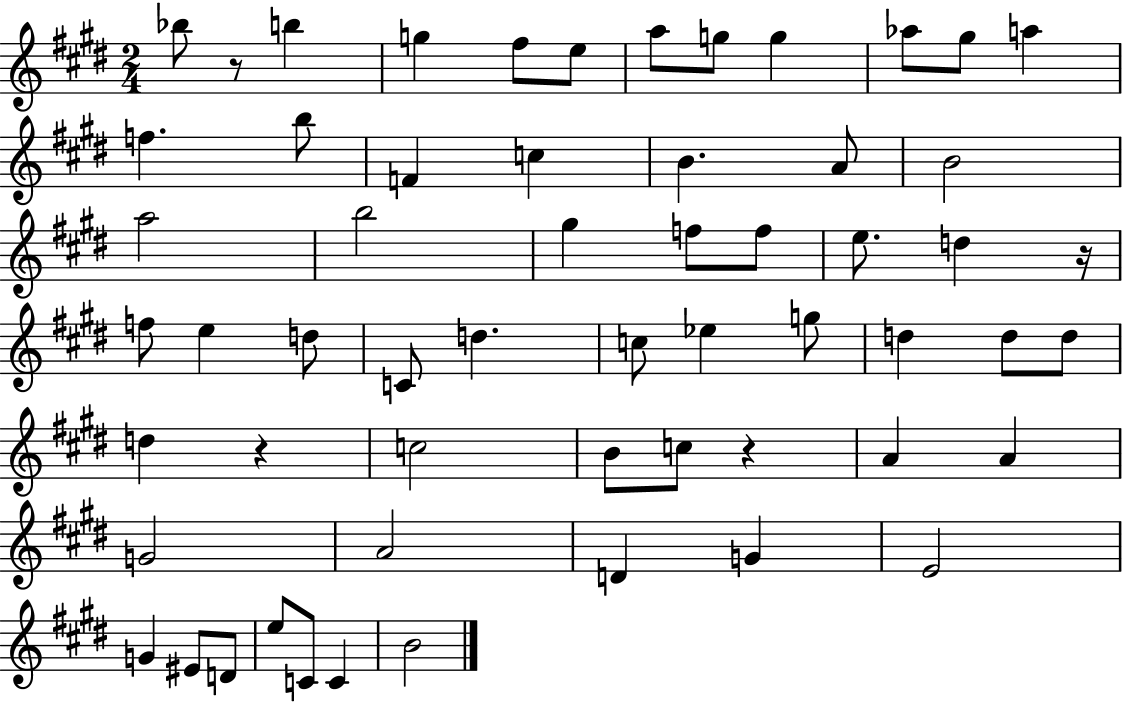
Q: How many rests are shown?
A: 4